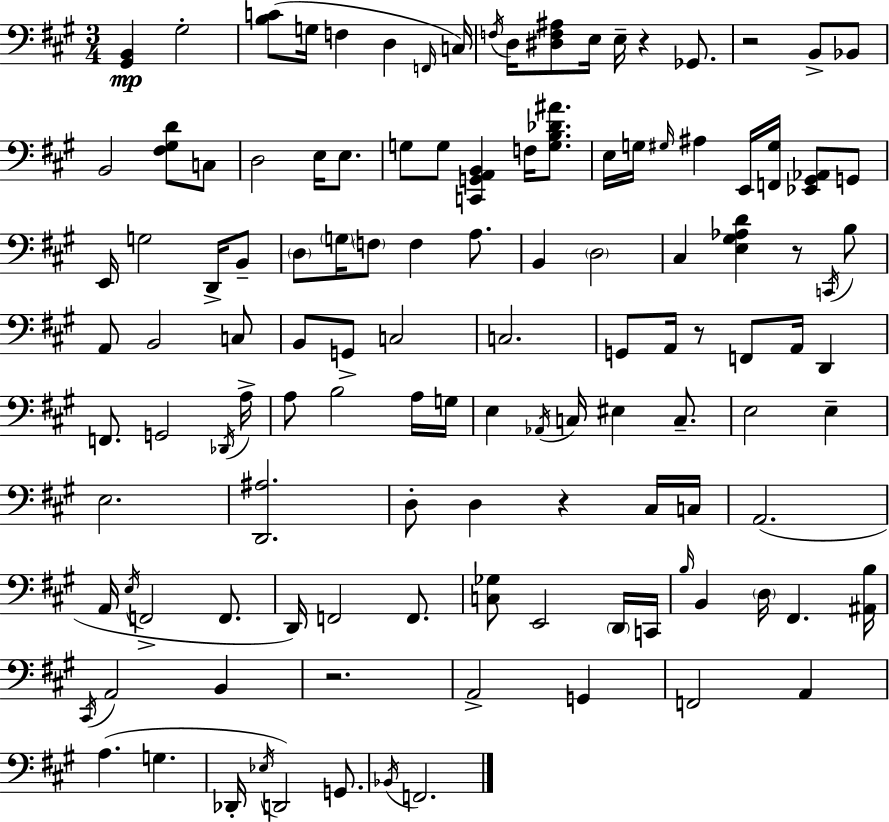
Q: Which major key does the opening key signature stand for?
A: A major